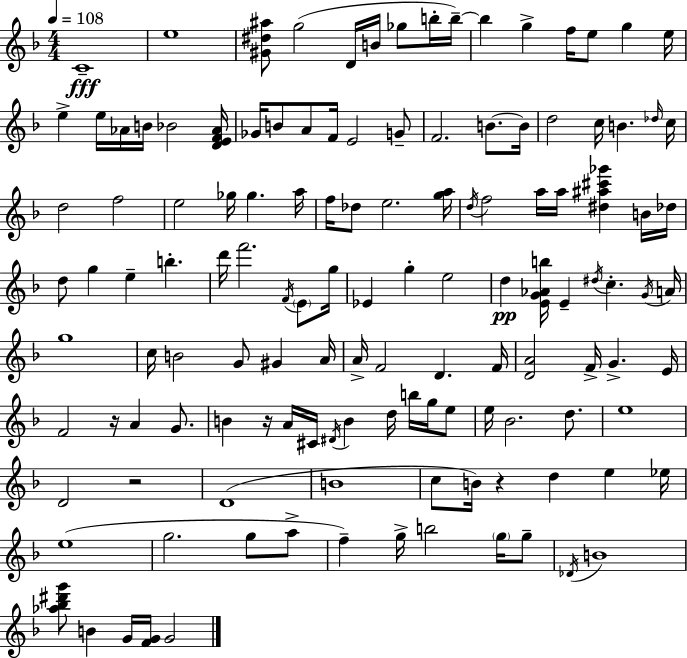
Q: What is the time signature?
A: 4/4